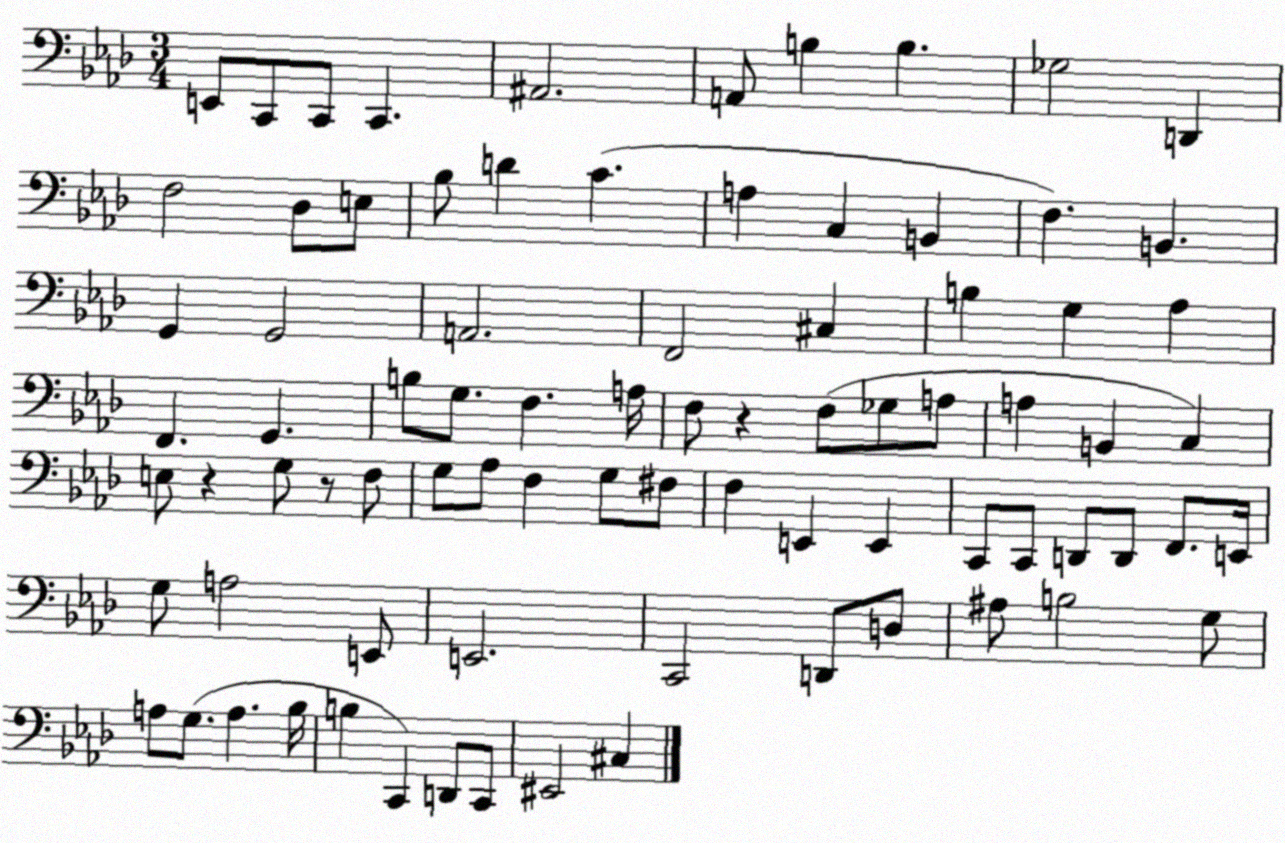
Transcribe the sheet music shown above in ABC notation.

X:1
T:
M:3/4
L:1/8
K:Ab clef=bass
=E,, C,, C,, C,,3 | ^A,,6 | =A,, =B,2 =B,3 | _G,4 =D,,2 |
F,4 D, =E, | B, =D2 (C3 | =A,2 C,2 =B,,2 | F,3) =B,,3 |
G,,2 G,,4 | =A,,6 | F,,4 ^C,2 | =B,2 G,2 A,2 |
F,,3 G,,3 | =B, G,3/2 F,3 =A,/2 | F, z2 (F, _G, =A, | =A,2 =B,,2 C,2) |
=E, z2 G, z F, | G, A, F,2 G, ^F, | F,2 =E,,2 =E,,2 | C,, C,, =D,, =D,, F,,3/2 =E,,/2 |
G, =A,4 =E,, | =E,,6 | C,,4 =D,, =D, | ^A, =B,4 G, |
=A, (G,3/2 =A,3 B,/2 | =B,2 C,,2) =D,, C,, | ^E,,4 ^C,2 |]